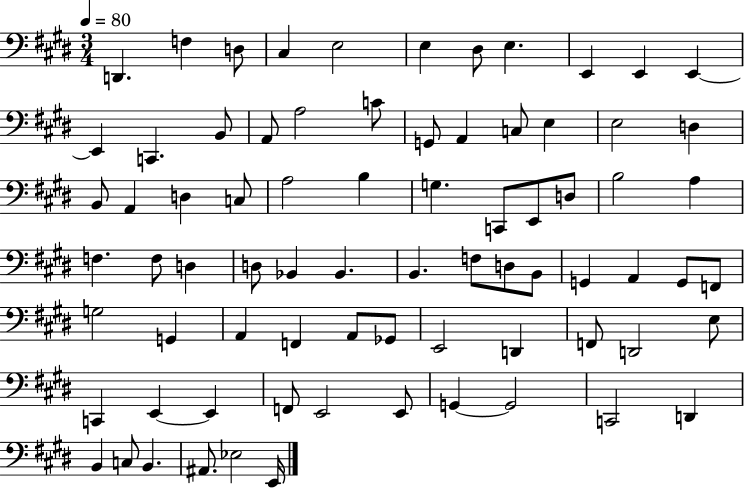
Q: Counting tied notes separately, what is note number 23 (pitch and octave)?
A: D3